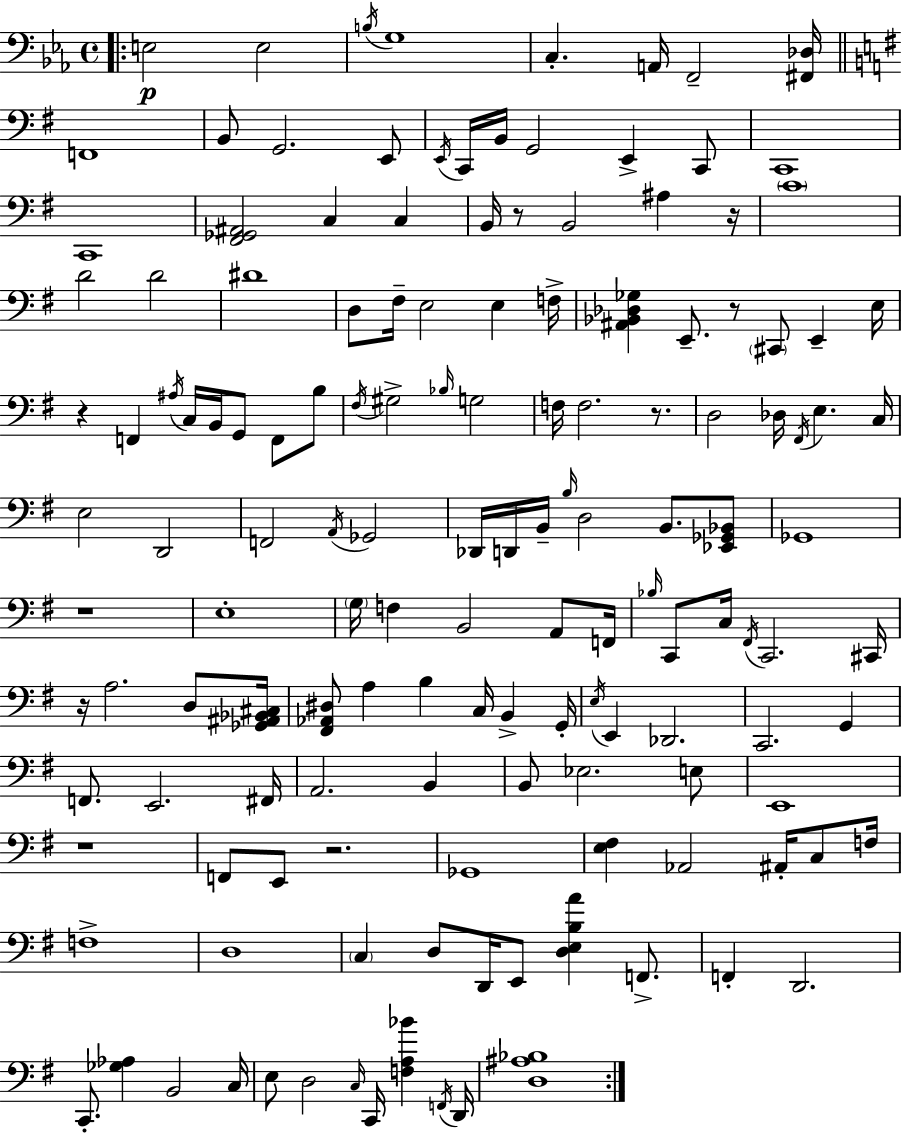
{
  \clef bass
  \time 4/4
  \defaultTimeSignature
  \key c \minor
  \repeat volta 2 { \bar ".|:" e2\p e2 | \acciaccatura { b16 } g1 | c4.-. a,16 f,2-- <fis, des>16 | \bar "||" \break \key g \major f,1 | b,8 g,2. e,8 | \acciaccatura { e,16 } c,16 b,16 g,2 e,4-> c,8 | c,1 | \break c,1 | <fis, ges, ais,>2 c4 c4 | b,16 r8 b,2 ais4 r16 | \parenthesize c'1 | \break d'2 d'2 | dis'1 | d8 fis16-- e2 e4 f16-> | <ais, bes, des ges>4 e,8.-- r8 \parenthesize cis,8 e,4-- e16 | \break r4 f,4 \acciaccatura { ais16 } c16 b,16 g,8 f,8 b8 | \acciaccatura { fis16 } gis2-> \grace { bes16 } g2 | f16 f2. r8. | d2 des16 \acciaccatura { fis,16 } e4. c16 | \break e2 d,2 | f,2 \acciaccatura { a,16 } ges,2 | des,16 d,16 b,16-- \grace { b16 } d2 b,8. <ees, ges, bes,>8 | ges,1 | \break r1 | e1-. | \parenthesize g16 f4 b,2 a,8 f,16 | \grace { bes16 } c,8 c16 \acciaccatura { fis,16 } c,2. cis,16 | \break r16 a2. d8 <ges, ais, bes, cis>16 | <fis, aes, dis>8 a4 b4 c16 b,4-> g,16-. | \acciaccatura { e16 } e,4 des,2. | c,2. g,4 | \break f,8. e,2. fis,16 | a,2. b,4 | b,8 ees2. e8 | e,1 | \break r1 | f,8 e,8 r2. | ges,1 | <e fis>4 aes,2 ais,16-. c8 f16 | \break f1-> | d1 | \parenthesize c4 d8 d,16 e,8 <d e b a'>4 f,8.-> | f,4-. d,2. | \break c,8.-. <ges aes>4 b,2 c16 | e8 d2 \grace { c16 } c,16 <f a bes'>4 \acciaccatura { f,16 } d,16 | <d ais bes>1 | }
}